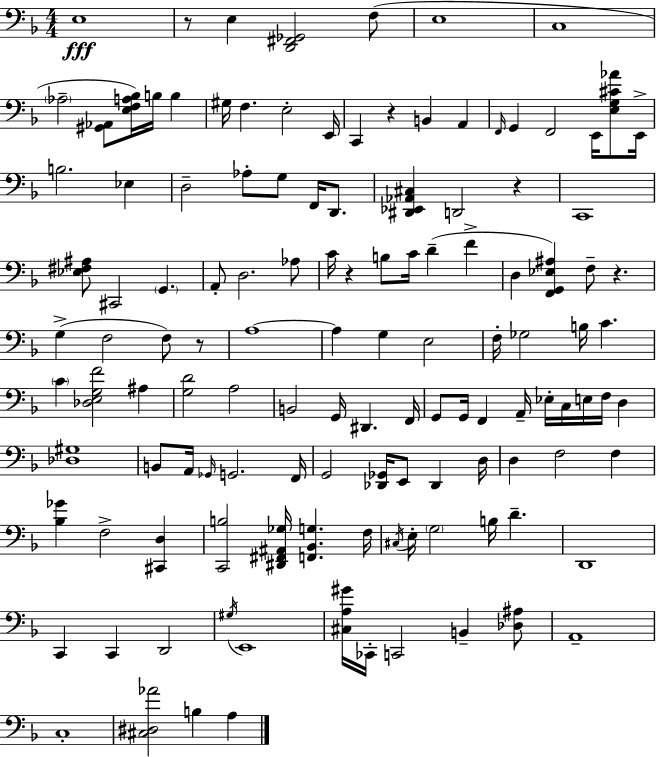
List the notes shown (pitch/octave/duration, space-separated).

E3/w R/e E3/q [D2,F#2,Gb2]/h F3/e E3/w C3/w Ab3/h [G#2,Ab2]/e [E3,F3,A3,Bb3]/s B3/s B3/q G#3/s F3/q. E3/h E2/s C2/q R/q B2/q A2/q {F2/s} G2/q F2/h E2/s [E3,G3,C#4,Ab4]/e E2/s B3/h. Eb3/q D3/h Ab3/e G3/e F2/s D2/e. [D#2,Eb2,Ab2,C#3]/q D2/h R/q C2/w [Eb3,F#3,A#3]/e C#2/h G2/q. A2/e D3/h. Ab3/e C4/s R/q B3/e C4/s D4/q F4/q D3/q [F2,G2,Eb3,A#3]/q F3/e R/q. G3/q F3/h F3/e R/e A3/w A3/q G3/q E3/h F3/s Gb3/h B3/s C4/q. C4/q [Db3,E3,G3,F4]/h A#3/q [G3,D4]/h A3/h B2/h G2/s D#2/q. F2/s G2/e G2/s F2/q A2/s Eb3/s C3/s E3/s F3/s D3/q [Db3,G#3]/w B2/e A2/s {Gb2/s} G2/h. F2/s G2/h [Db2,Gb2]/s E2/e Db2/q D3/s D3/q F3/h F3/q [Bb3,Gb4]/q F3/h [C#2,D3]/q [C2,B3]/h [D#2,F#2,A#2,Gb3]/s [F2,Bb2,G3]/q. F3/s {C#3/s} E3/s G3/h B3/s D4/q. D2/w C2/q C2/q D2/h {G#3/s} E2/w [C#3,A3,G#4]/s Cb2/s C2/h B2/q [Db3,A#3]/e A2/w C3/w [C#3,D#3,Ab4]/h B3/q A3/q